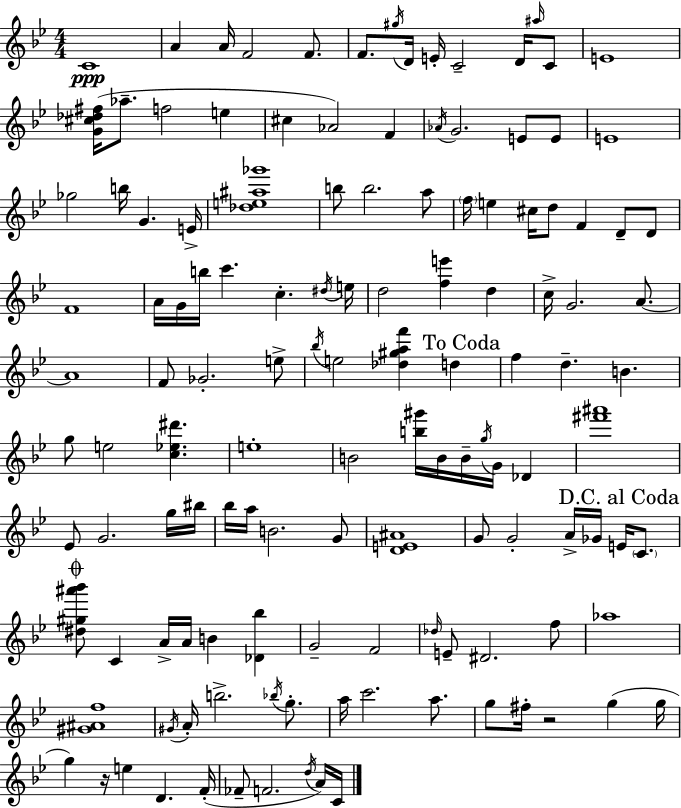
X:1
T:
M:4/4
L:1/8
K:Gm
!ppp!C8 | A2 A/2 F4 F3/2 | F3/2 {/^g/2} D/2 .=E/2 !tenuto!C4 D/2 {^a/2} C | =E8 |
([G^c_d^f]/2 !tenuto!_a3/2 =f4 =e2 | ^c2 _A4) F2 | {/_A/2} G6 =E =E | =E8 |
_g4 =b/2 =G3 !accent!=E/2 | [_d=e^a_g']8 | =b =b6 a | f/2 =e2 ^c/2 d F2 !tenuto!D D |
F8 | A/2 G/2 =b/2 c'3 .c3 {/^d/2} =e/2 | d4 [f=e']2 d2 | !accent!c/2 G6 A3/2- |
A8 | F ._G6 !accent!=e | {/b/2} =e4 [_d^gaf']2 =d2 "^To Coda"| f2 !tenuto!d3 =B3 |
g =e4 [c_e^d']3 | .=e8 | =B4 [=b^g']/2 =B/2 !tenuto!=B/2 {/=g/2} =G/2 _D2 | [^f'^a']8 |
E G6 g/2 ^b/2 | b/2 a/2 =B6 G | [D=E^A]8 | G .G4 !accent!A/2 _G/2 =E/2 C3/2 "^D.C. al Coda"|
!coda![^d^g^a'b'] C2 !accent!=A/2 =A/2 =B2 [_D_b]2 | !tenuto!G4 F4 | {_d/2} !tenuto!=E ^D6 f | _a8 |
[^G^Af]8 | {/^G/2} .A/2 !accent!=b6 {/_b/2} .=g3/2 | a/2 c'6 a3/2 | g .^f/2 z4 (g2 g/2 |
g2) z/2 =e2 D3 (.F/2 | !tenuto!_F =F6 {/d/2} A/2) C/2 |]